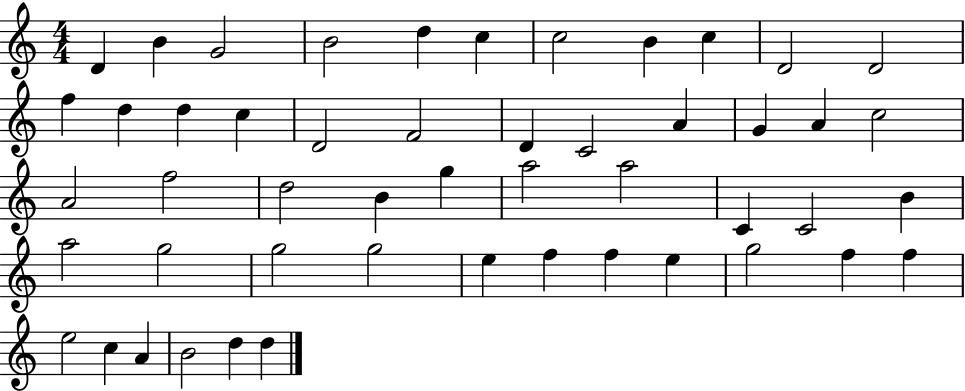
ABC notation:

X:1
T:
M:4/4
L:1/8
K:C
D2 B2 G4 | B4 d2 c2 | c4 B2 c2 | D4 D4 |
f2 d2 d2 c2 | D4 F4 | D2 C4 A2 | G2 A2 c4 |
A4 f4 | d4 B2 g2 | a4 a4 | C2 C4 B2 |
a4 g4 | g4 g4 | e2 f2 f2 e2 | g4 f2 f2 |
e4 c2 A2 | B4 d2 d2 |]